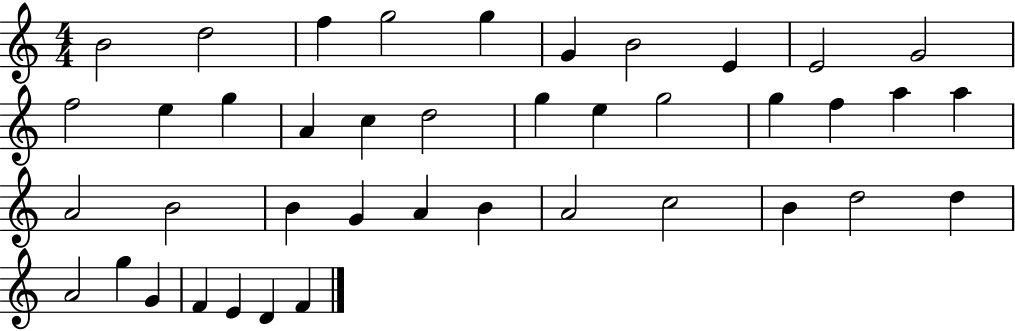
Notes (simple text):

B4/h D5/h F5/q G5/h G5/q G4/q B4/h E4/q E4/h G4/h F5/h E5/q G5/q A4/q C5/q D5/h G5/q E5/q G5/h G5/q F5/q A5/q A5/q A4/h B4/h B4/q G4/q A4/q B4/q A4/h C5/h B4/q D5/h D5/q A4/h G5/q G4/q F4/q E4/q D4/q F4/q